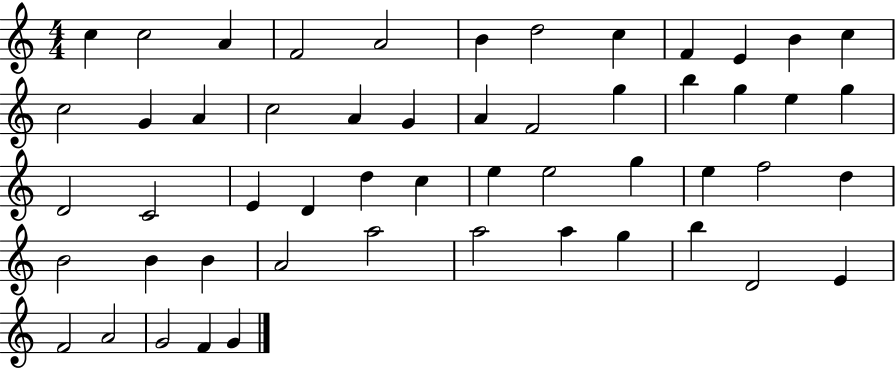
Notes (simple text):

C5/q C5/h A4/q F4/h A4/h B4/q D5/h C5/q F4/q E4/q B4/q C5/q C5/h G4/q A4/q C5/h A4/q G4/q A4/q F4/h G5/q B5/q G5/q E5/q G5/q D4/h C4/h E4/q D4/q D5/q C5/q E5/q E5/h G5/q E5/q F5/h D5/q B4/h B4/q B4/q A4/h A5/h A5/h A5/q G5/q B5/q D4/h E4/q F4/h A4/h G4/h F4/q G4/q